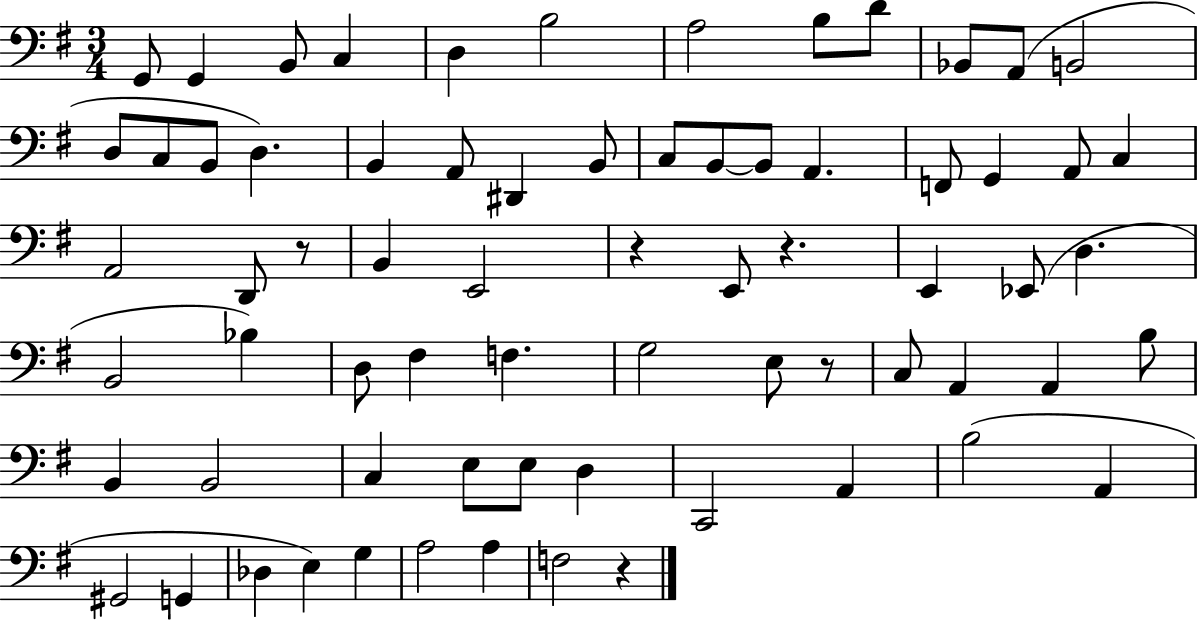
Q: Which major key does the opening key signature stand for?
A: G major